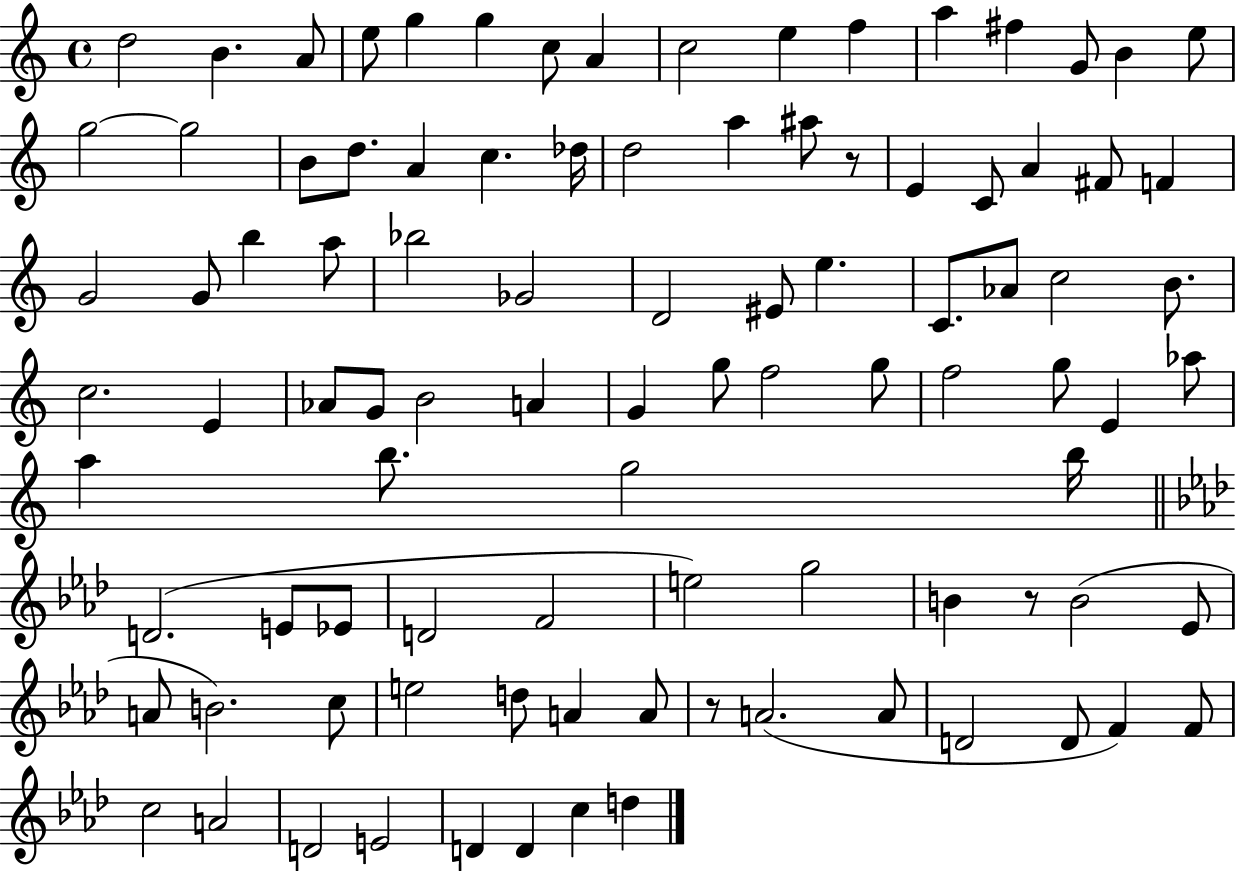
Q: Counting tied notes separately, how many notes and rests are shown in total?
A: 96